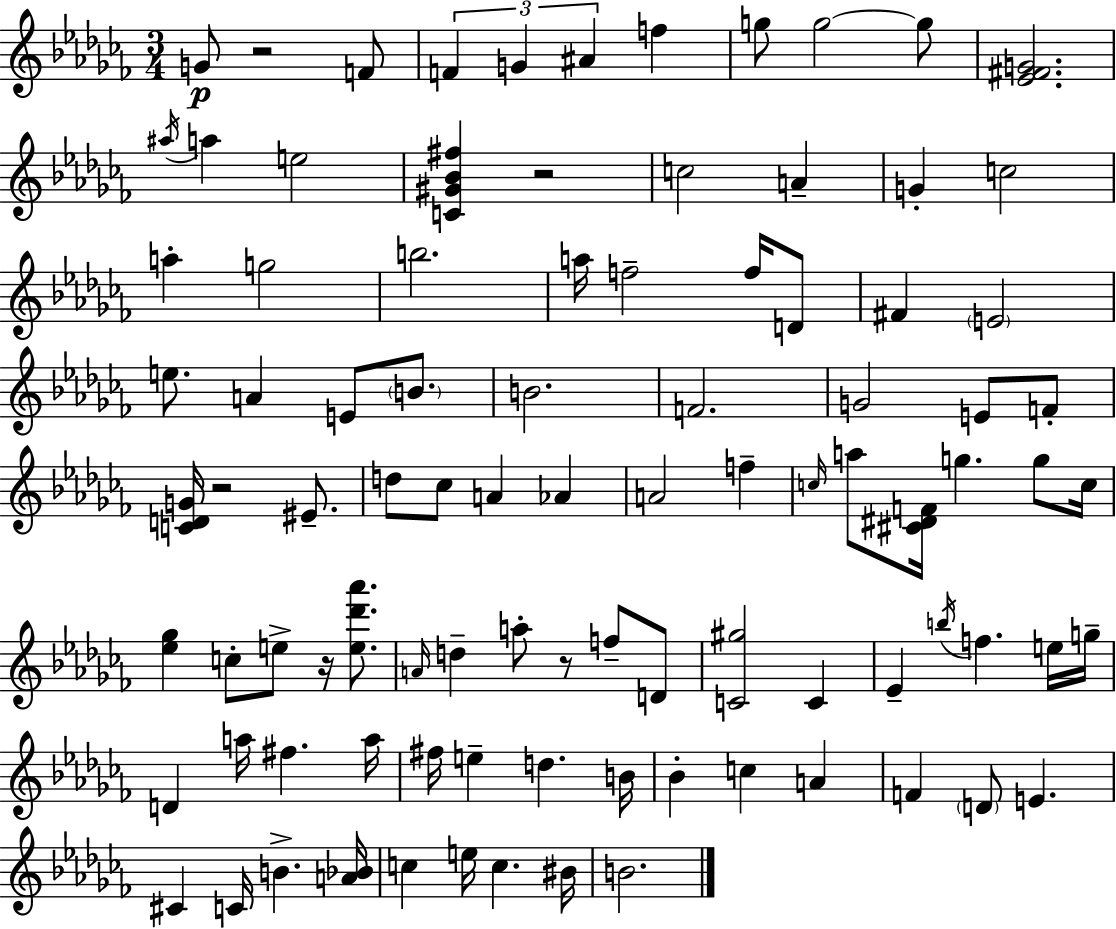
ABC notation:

X:1
T:
M:3/4
L:1/8
K:Abm
!p!=G z4 =F | (3=F2 =G2 ^A2 =f2 | =g =g4- =g | [E^F=G]6 |
{/^a/2} =a2 =e4 | [=C^GB^f]2 z4 | =c4 !tenuto!=A2 | .=G2 =c4 |
.=a2 =g4 | =b6 | =a/2 !tenuto!=f4 =f/2 =D | ^F2 =E4 |
=e3/2 =A2 =E =B3/2 | =B6 | =F6 | =G4 =E .=F |
[=C=D=G]/2 z4 !tenuto!^E3/2 | =d c =A2 _A2 | =A4 !tenuto!=f2 | {=c/2} =a [^C^D=F]/2 =g3 =g =c/2 |
[eg]2 .=c !accent!=e z/2 [=ed'a']3/2 | {=A/2} !tenuto!=d2 .=a z !tenuto!=f =D | [=C^g]4 =C2 | !tenuto!E2 {/=b/2} =f3 =e/2 !tenuto!=g/2 |
=D2 =a/2 ^f3 =a/2 | ^f/2 !tenuto!=e2 =d3 =B/2 | .B2 =c2 =A2 | =F2 =D =E3 |
^C2 =C/2 !accent!=B3 [=A_B]/2 | =c2 =e/2 =c3 ^B/2 | =B6 |]